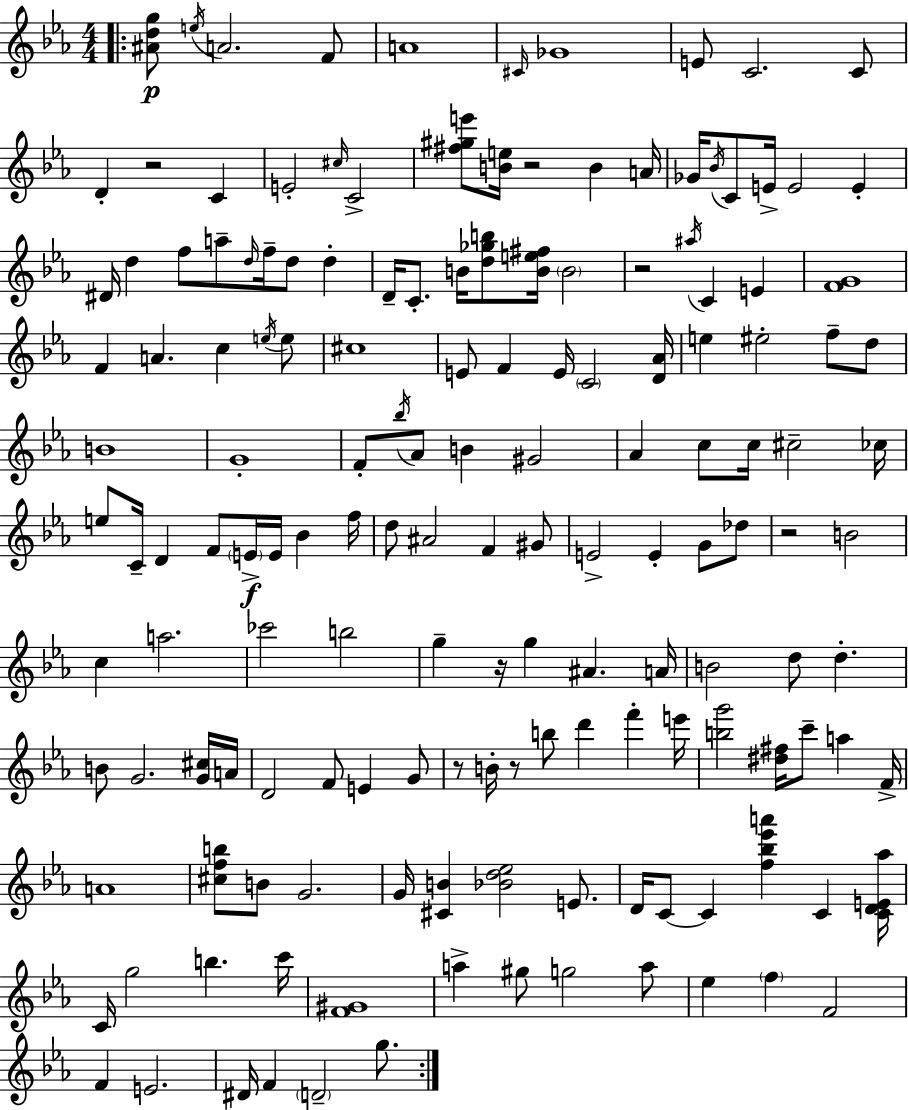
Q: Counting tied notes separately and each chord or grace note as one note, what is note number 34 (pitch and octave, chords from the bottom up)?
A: D4